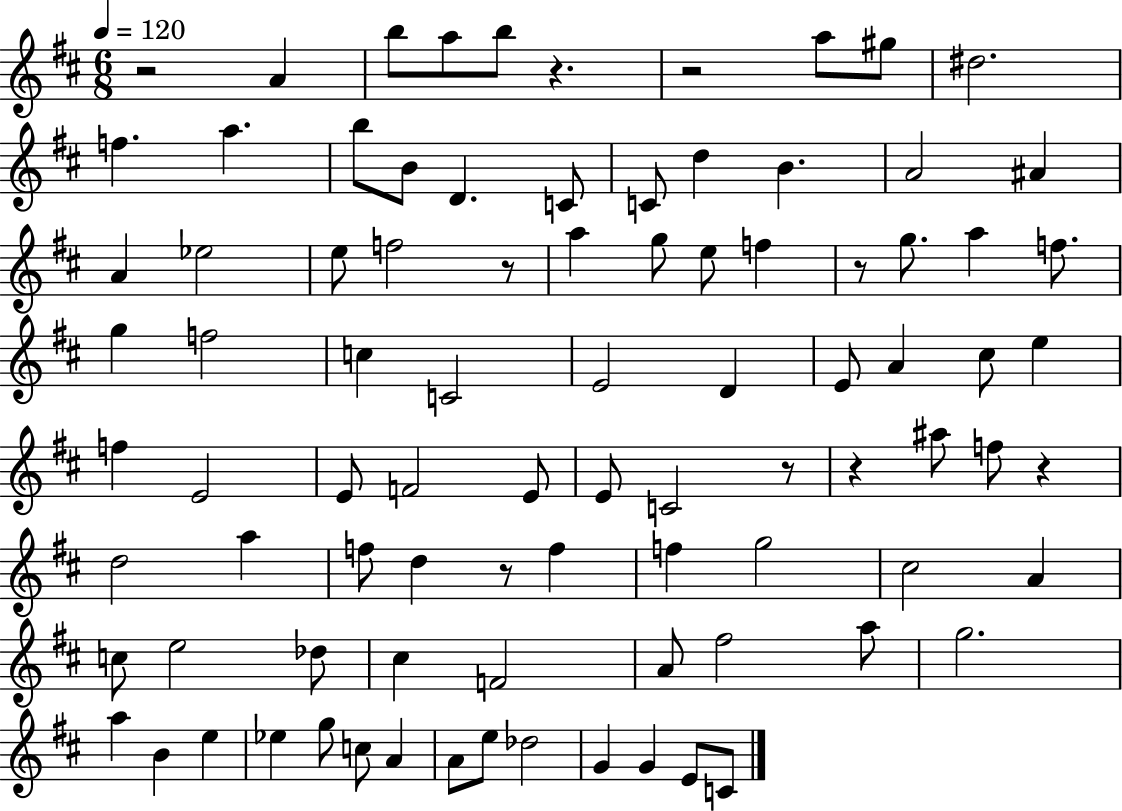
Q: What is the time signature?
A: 6/8